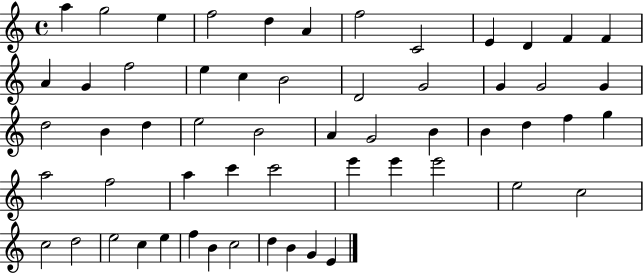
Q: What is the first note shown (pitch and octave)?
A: A5